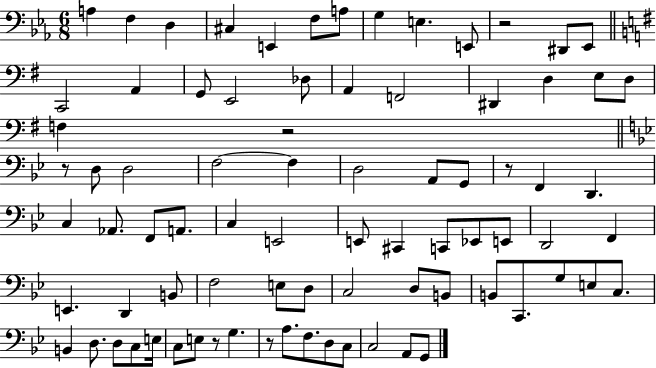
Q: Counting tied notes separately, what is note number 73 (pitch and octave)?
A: C3